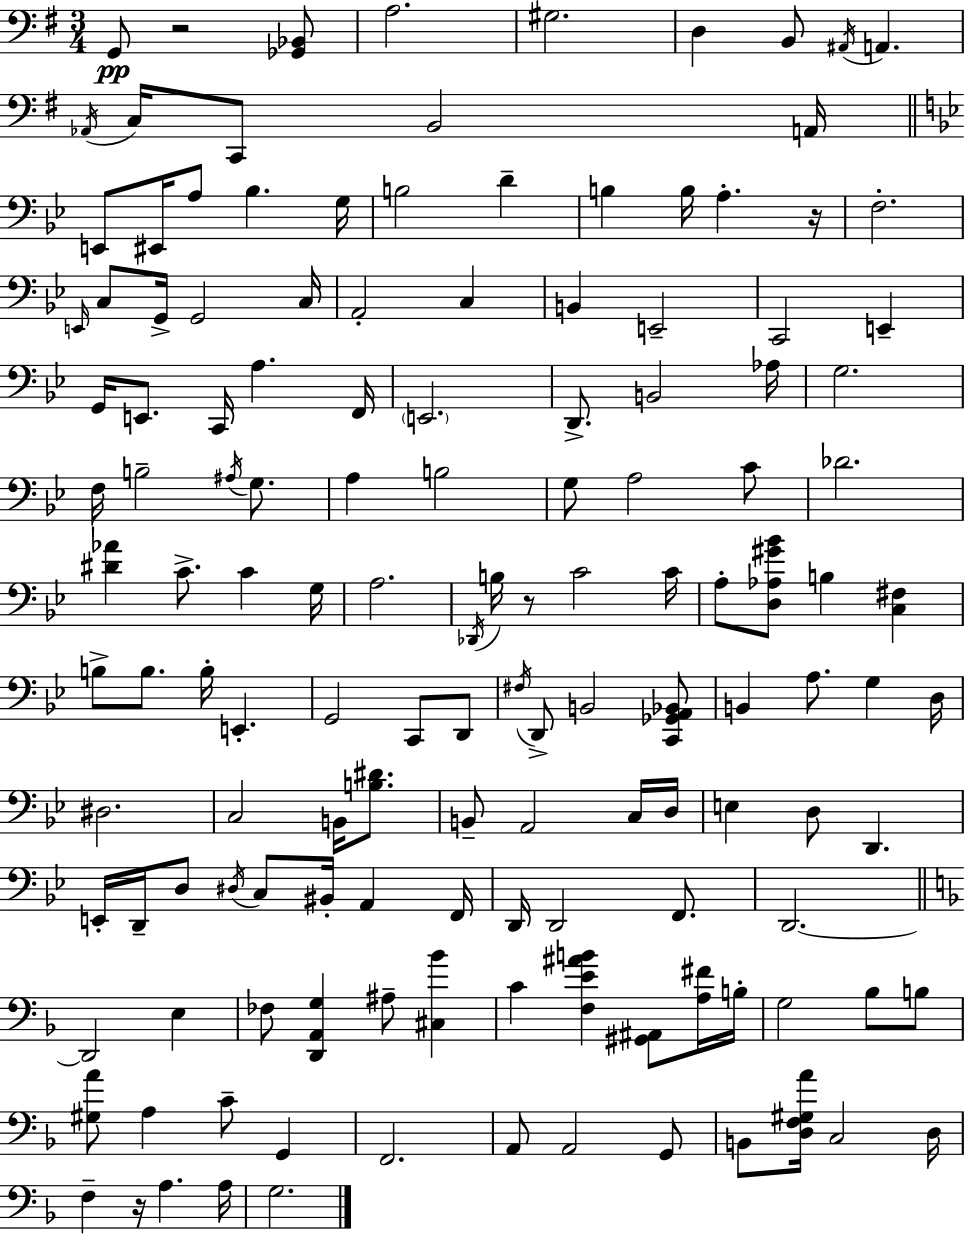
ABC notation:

X:1
T:
M:3/4
L:1/8
K:Em clef=bass
!pp!G,, z4 [_G,,_B,,] | A,6 | ^G,6 | D,2 B,, {/^A,,/2} =A,,3 |
{/_A,,/2} C,/2 C,, B,,4 =A,,/2 ||
K:Bb clef=bass
=E,, ^E,,/2 A, B,3 G,/2 | =B,4 !tenuto!D2 | =B,2 =B,/2 .A,3 z/2 | .F,6 |
{=E,,/2} C, !accent!G,,/2 G,,4 C,/2 | .A,,4 C,2 | =B,,2 !tenuto!=E,,4 | C,,4 !tenuto!=E,,2 |
G,,/2 =E,,3/2 C,,/2 A,3 F,,/2 | =E,,6 | !accent!D,,3/2 =B,,4 _A,/2 | G,6 |
F,/2 !tenuto!=B,4 {/^A,/2} G,3/2 | A,2 =B,4 | G, A,4 C | _D6 |
[^D_A]2 !accent!C3/2 C2 G,/2 | A,6 | {/_D,,/2} =B,/2 z C4 C/2 | .A, [D,_A,^GB] =B,2 [C,^F,]2 |
!accent!=B, =B,3/2 .=B,/2 .=E,,3 | G,,4 C,, D,, | {/^F,/2} !accent!D,, =B,,4 [C,,_G,,A,,_B,,] | =B,,2 A,3/2 G,2 D,/2 |
^D,6 | C,4 =B,,/2 [=B,^D]3/2 | !tenuto!=B,, A,,4 C,/2 D,/2 | =E,2 D, D,,3 |
.=E,,/2 !tenuto!D,,/2 D, {/^D,/2} C, .^B,,/2 A,,2 F,,/2 | D,,/2 D,,4 F,,3/2 | D,,6- ||
K:Dm clef=bass
D,,4 E,2 | _F, [D,,A,,G,]2 !tenuto!^A, [^C,B]2 | C2 [F,E^A=B]2 [^G,,^A,,] [=A,^F]/2 .=B,/2 | G,4 B, =B, |
[^G,A] A,2 !tenuto!C =G,,2 | F,,6 | A,, A,,4 G,, | =B,, [D,F,^G,A]/2 C,4 D,/2 |
!tenuto!F,2 z/2 A,3 A,/2 | G,6 |]